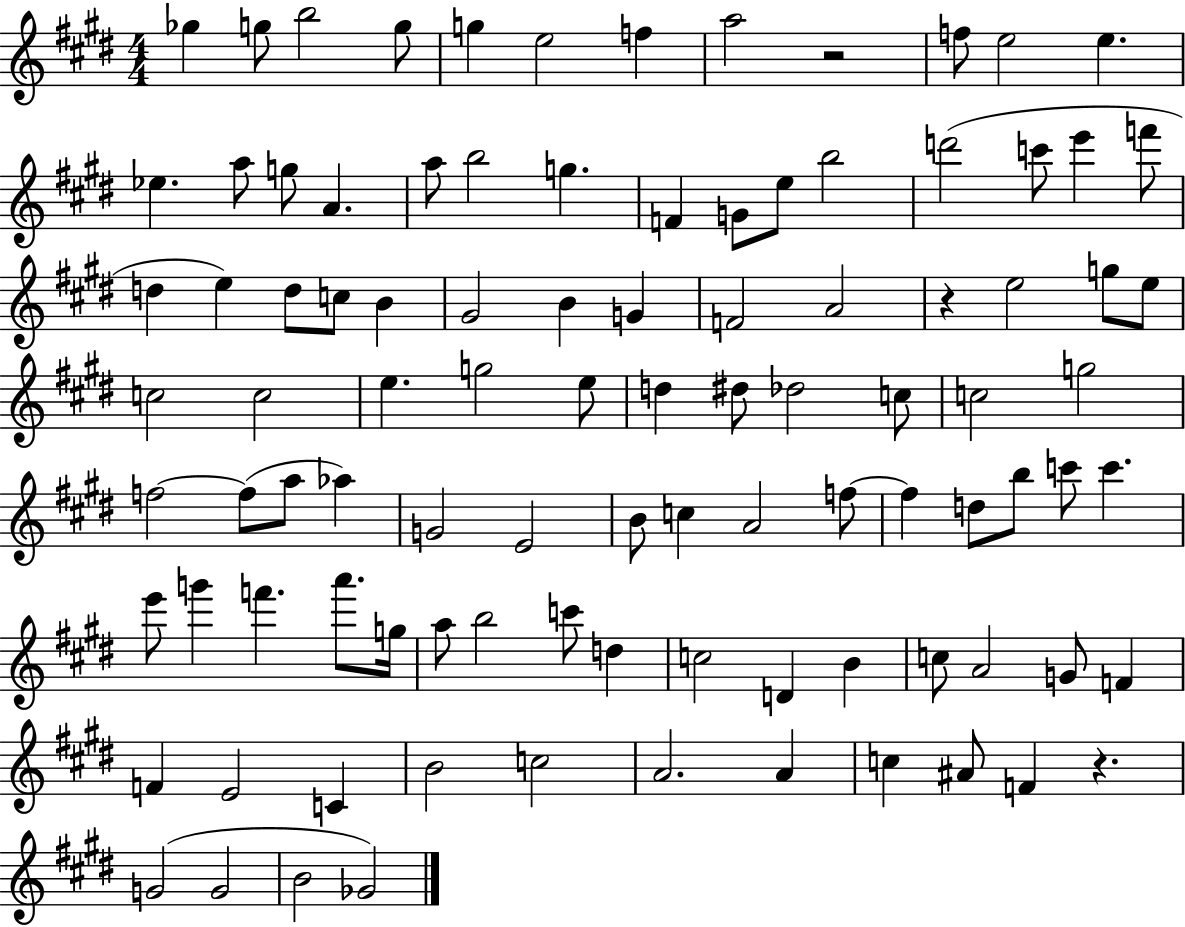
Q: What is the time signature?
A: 4/4